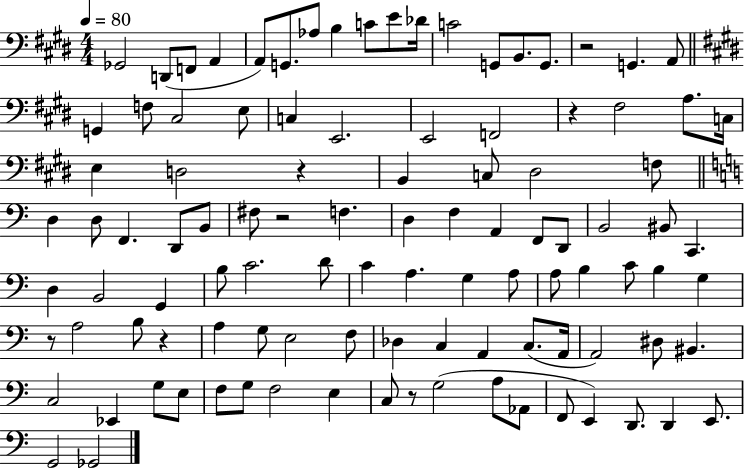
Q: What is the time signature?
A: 4/4